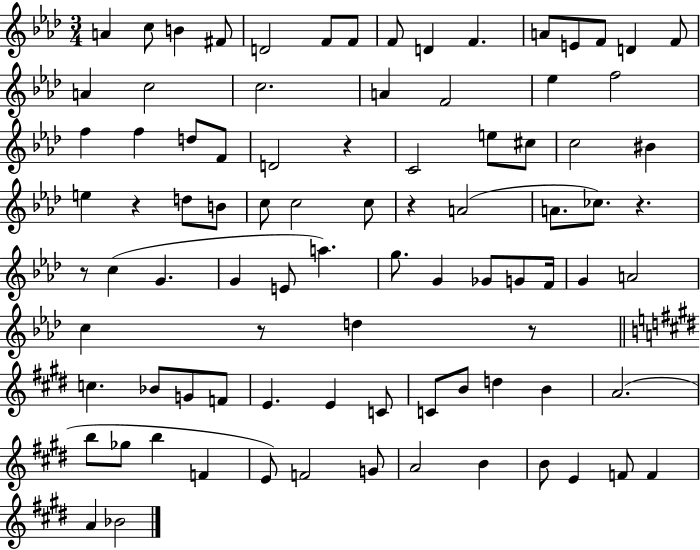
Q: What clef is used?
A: treble